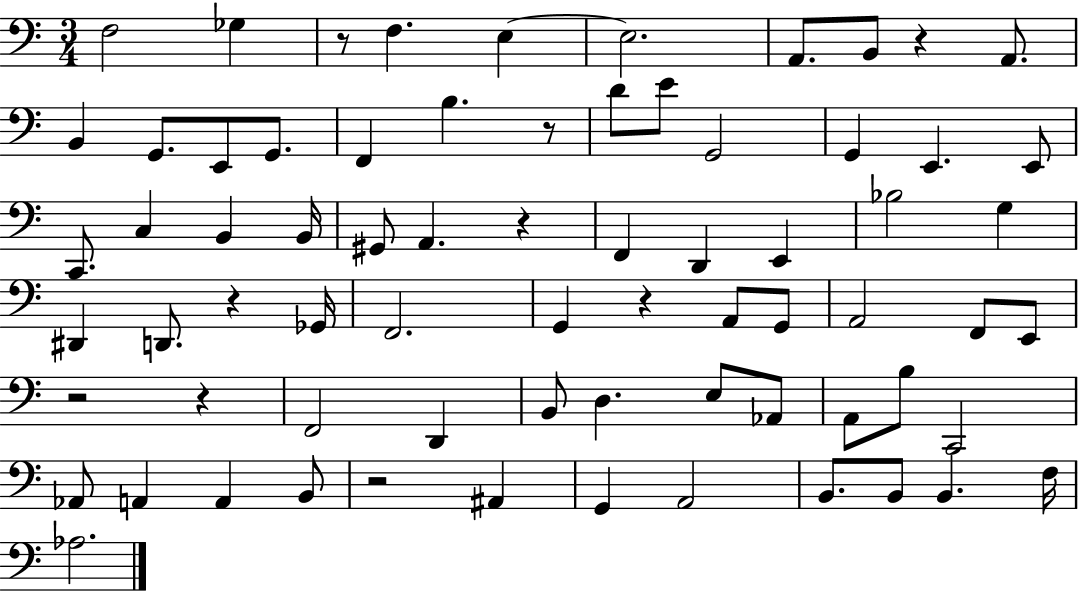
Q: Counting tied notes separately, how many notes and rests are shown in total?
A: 71